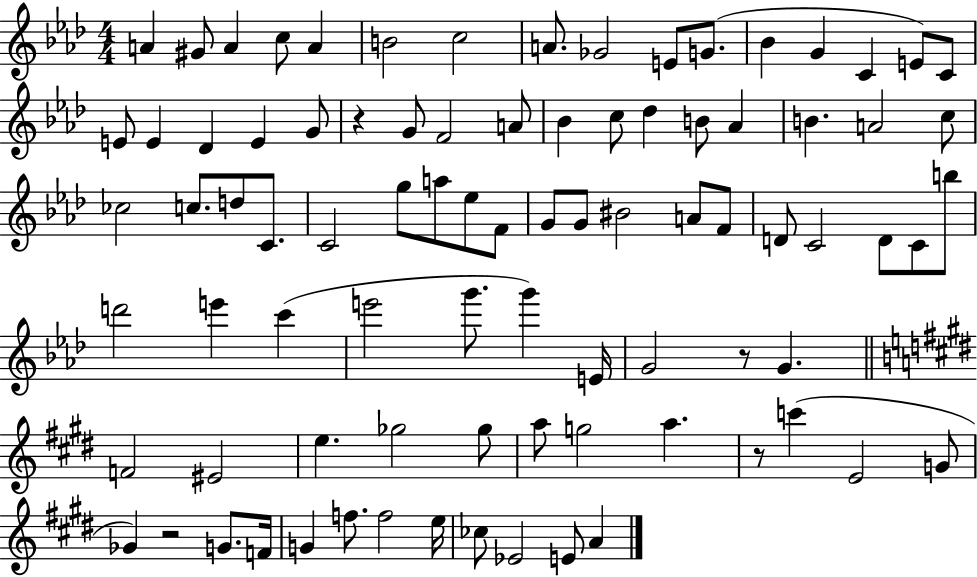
A4/q G#4/e A4/q C5/e A4/q B4/h C5/h A4/e. Gb4/h E4/e G4/e. Bb4/q G4/q C4/q E4/e C4/e E4/e E4/q Db4/q E4/q G4/e R/q G4/e F4/h A4/e Bb4/q C5/e Db5/q B4/e Ab4/q B4/q. A4/h C5/e Cb5/h C5/e. D5/e C4/e. C4/h G5/e A5/e Eb5/e F4/e G4/e G4/e B#4/h A4/e F4/e D4/e C4/h D4/e C4/e B5/e D6/h E6/q C6/q E6/h G6/e. G6/q E4/s G4/h R/e G4/q. F4/h E#4/h E5/q. Gb5/h Gb5/e A5/e G5/h A5/q. R/e C6/q E4/h G4/e Gb4/q R/h G4/e. F4/s G4/q F5/e. F5/h E5/s Cb5/e Eb4/h E4/e A4/q